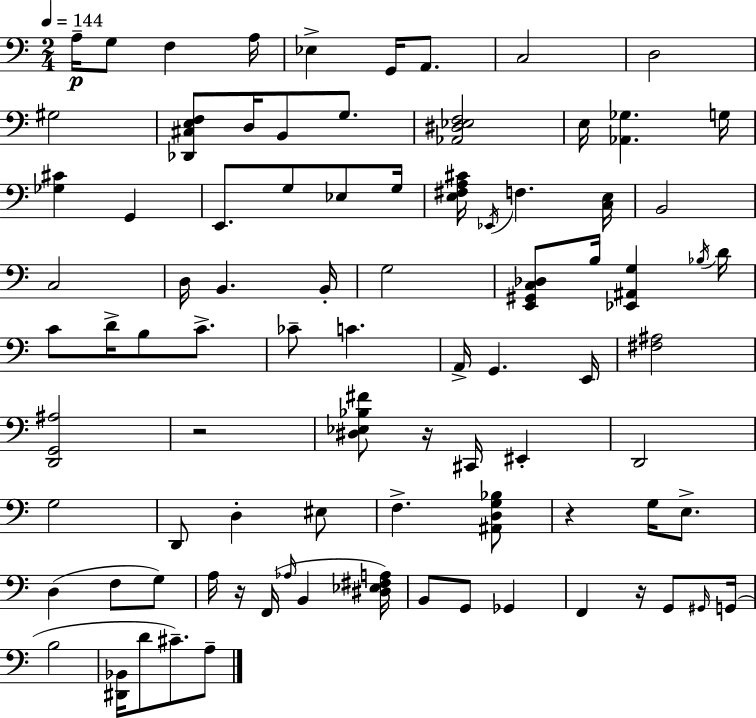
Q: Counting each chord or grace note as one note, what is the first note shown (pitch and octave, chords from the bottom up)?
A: A3